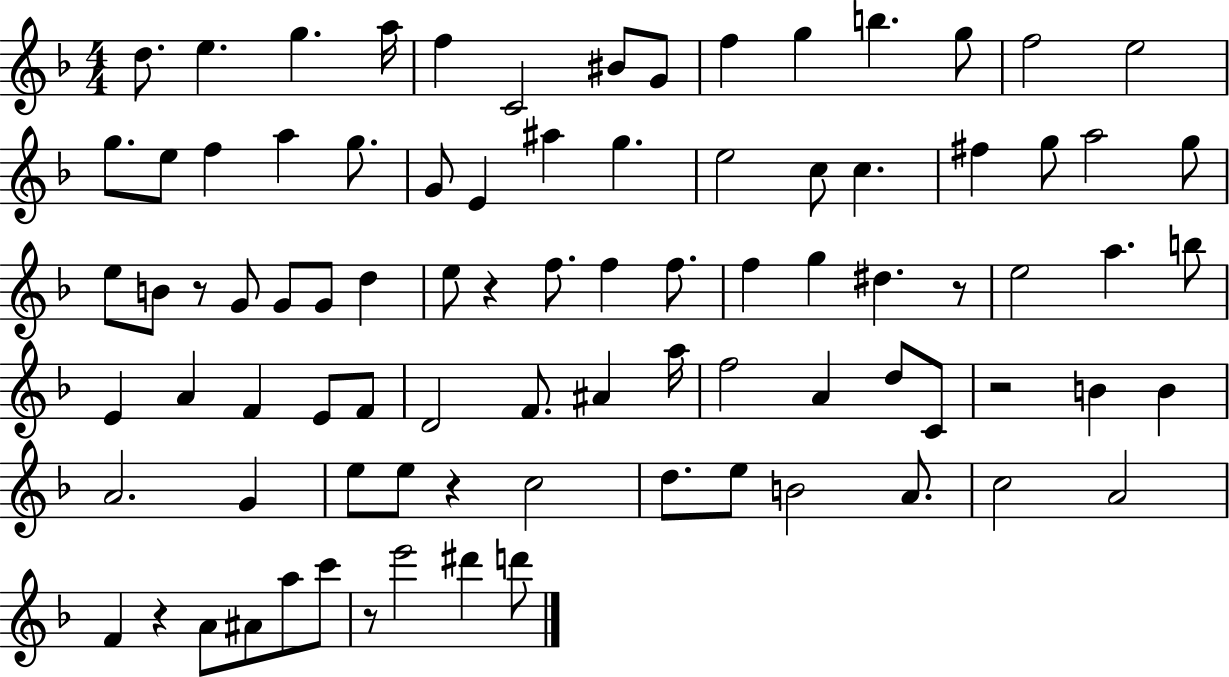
{
  \clef treble
  \numericTimeSignature
  \time 4/4
  \key f \major
  d''8. e''4. g''4. a''16 | f''4 c'2 bis'8 g'8 | f''4 g''4 b''4. g''8 | f''2 e''2 | \break g''8. e''8 f''4 a''4 g''8. | g'8 e'4 ais''4 g''4. | e''2 c''8 c''4. | fis''4 g''8 a''2 g''8 | \break e''8 b'8 r8 g'8 g'8 g'8 d''4 | e''8 r4 f''8. f''4 f''8. | f''4 g''4 dis''4. r8 | e''2 a''4. b''8 | \break e'4 a'4 f'4 e'8 f'8 | d'2 f'8. ais'4 a''16 | f''2 a'4 d''8 c'8 | r2 b'4 b'4 | \break a'2. g'4 | e''8 e''8 r4 c''2 | d''8. e''8 b'2 a'8. | c''2 a'2 | \break f'4 r4 a'8 ais'8 a''8 c'''8 | r8 e'''2 dis'''4 d'''8 | \bar "|."
}